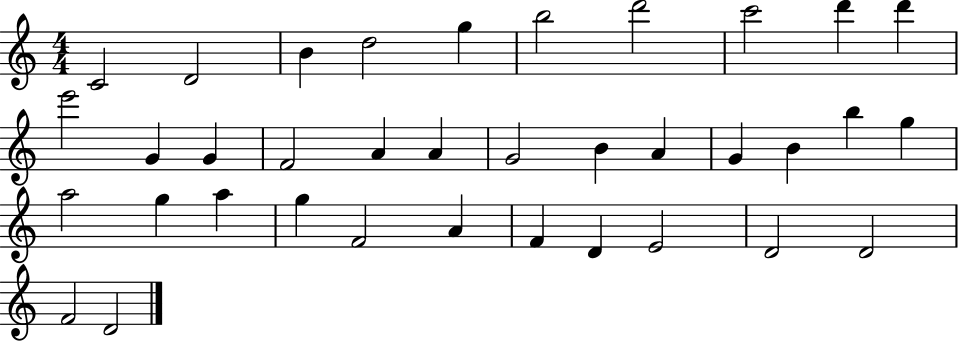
{
  \clef treble
  \numericTimeSignature
  \time 4/4
  \key c \major
  c'2 d'2 | b'4 d''2 g''4 | b''2 d'''2 | c'''2 d'''4 d'''4 | \break e'''2 g'4 g'4 | f'2 a'4 a'4 | g'2 b'4 a'4 | g'4 b'4 b''4 g''4 | \break a''2 g''4 a''4 | g''4 f'2 a'4 | f'4 d'4 e'2 | d'2 d'2 | \break f'2 d'2 | \bar "|."
}